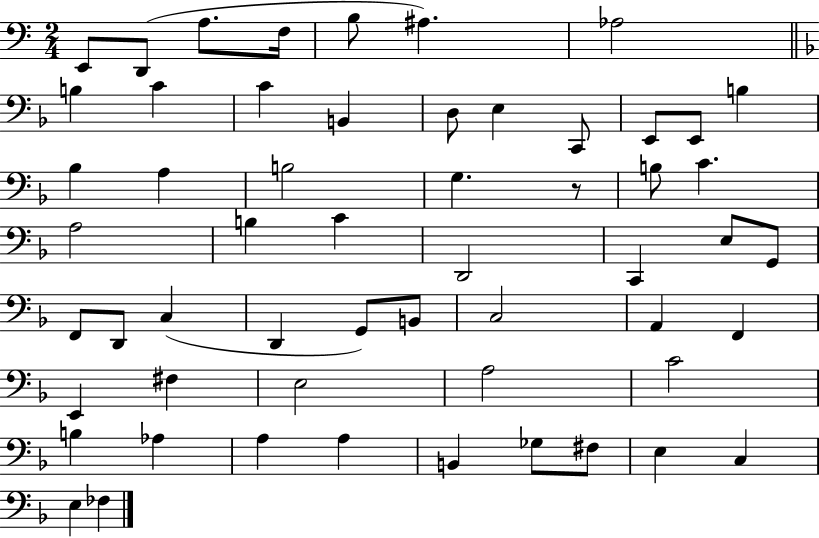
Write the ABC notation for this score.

X:1
T:
M:2/4
L:1/8
K:C clef=bass
E,, (D,, A,3/2 F,/2 | B, ^A,3) | _A,4 ||
K:F clef=bass
=B,2 C2 | C2 =B,,2 | D, E,2 C,, | E,, E,, =B,2 |
B,2 A,2 | =B,4 | G,3 z | =B, C3 |
A,4 | =B,2 C2 | D,,4 | C,,2 E, G,, |
F,, D,, (C,2 | D,,2 G,,) =B,, | C,4 | A,,2 F,,2 |
E,,2 ^F,2 | E,4 | A,4 | C4 |
=B,2 _A,2 | A,2 A,2 | =B,,2 _G, ^F, | E,2 C,2 |
E,2 _F,2 |]